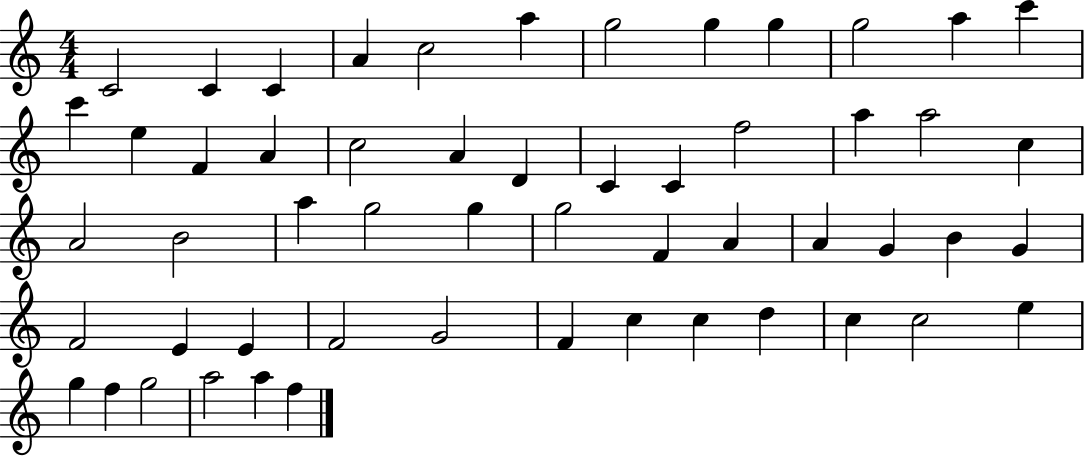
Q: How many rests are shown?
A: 0